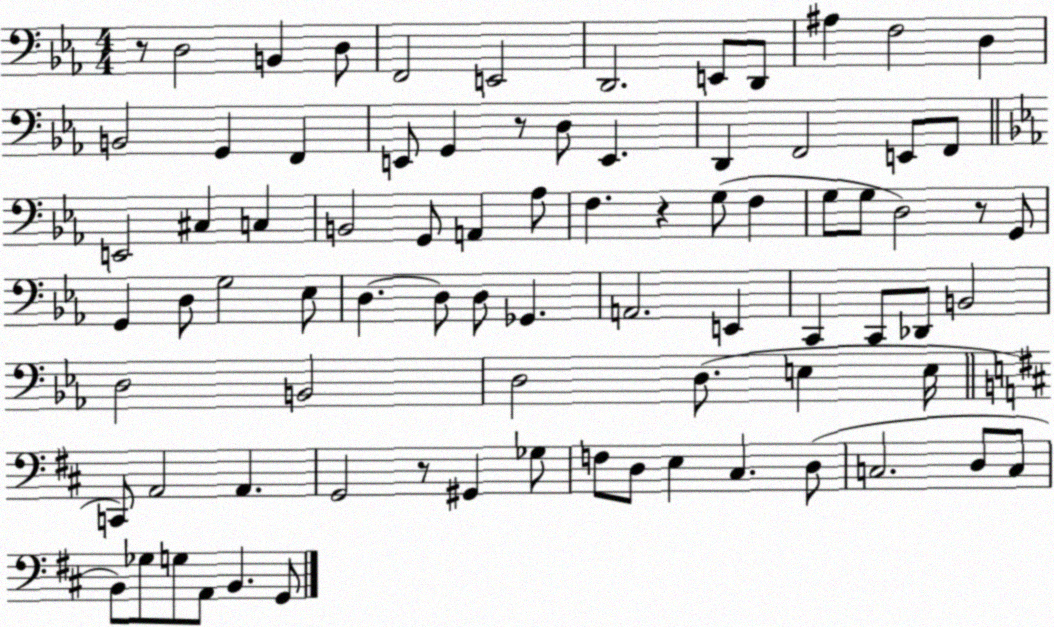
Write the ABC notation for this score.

X:1
T:
M:4/4
L:1/8
K:Eb clef=bass
z D,4 =B,,2 D, | F,,4 =E,,4 | D,,6 =E,, D,, | ^A,2 F,4 D,2 |
=B,,4 G,,2 F,,2 | =E,, G,,2 z D, =E,,3 | D,,2 F,,4 =E,, F,, ||
K:Cm clef=bass
=E,,4 ^C,2 =C,2 | =B,,4 G,, =A,,2 _A, | F,3 z2 (G, F,2 | G, G, D,4) z G,, |
G,,2 D, G,4 E, | D,3- D, D, _G,,3 | =A,,6 =E,,2 | C,,2 C,, _D,, =B,,4 |
D,4 =B,,4 | D,4 (D,3/2 =E,2 =E,/2 ||
K:D clef=bass
=C,,) A,,4 A,,3 | G,,4 z ^G,,2 _G, | =F, D, E,2 C,3 (D, | =C,6 D, =C, |
B,,) _G, =G, A,, B,,3 =G,, |]